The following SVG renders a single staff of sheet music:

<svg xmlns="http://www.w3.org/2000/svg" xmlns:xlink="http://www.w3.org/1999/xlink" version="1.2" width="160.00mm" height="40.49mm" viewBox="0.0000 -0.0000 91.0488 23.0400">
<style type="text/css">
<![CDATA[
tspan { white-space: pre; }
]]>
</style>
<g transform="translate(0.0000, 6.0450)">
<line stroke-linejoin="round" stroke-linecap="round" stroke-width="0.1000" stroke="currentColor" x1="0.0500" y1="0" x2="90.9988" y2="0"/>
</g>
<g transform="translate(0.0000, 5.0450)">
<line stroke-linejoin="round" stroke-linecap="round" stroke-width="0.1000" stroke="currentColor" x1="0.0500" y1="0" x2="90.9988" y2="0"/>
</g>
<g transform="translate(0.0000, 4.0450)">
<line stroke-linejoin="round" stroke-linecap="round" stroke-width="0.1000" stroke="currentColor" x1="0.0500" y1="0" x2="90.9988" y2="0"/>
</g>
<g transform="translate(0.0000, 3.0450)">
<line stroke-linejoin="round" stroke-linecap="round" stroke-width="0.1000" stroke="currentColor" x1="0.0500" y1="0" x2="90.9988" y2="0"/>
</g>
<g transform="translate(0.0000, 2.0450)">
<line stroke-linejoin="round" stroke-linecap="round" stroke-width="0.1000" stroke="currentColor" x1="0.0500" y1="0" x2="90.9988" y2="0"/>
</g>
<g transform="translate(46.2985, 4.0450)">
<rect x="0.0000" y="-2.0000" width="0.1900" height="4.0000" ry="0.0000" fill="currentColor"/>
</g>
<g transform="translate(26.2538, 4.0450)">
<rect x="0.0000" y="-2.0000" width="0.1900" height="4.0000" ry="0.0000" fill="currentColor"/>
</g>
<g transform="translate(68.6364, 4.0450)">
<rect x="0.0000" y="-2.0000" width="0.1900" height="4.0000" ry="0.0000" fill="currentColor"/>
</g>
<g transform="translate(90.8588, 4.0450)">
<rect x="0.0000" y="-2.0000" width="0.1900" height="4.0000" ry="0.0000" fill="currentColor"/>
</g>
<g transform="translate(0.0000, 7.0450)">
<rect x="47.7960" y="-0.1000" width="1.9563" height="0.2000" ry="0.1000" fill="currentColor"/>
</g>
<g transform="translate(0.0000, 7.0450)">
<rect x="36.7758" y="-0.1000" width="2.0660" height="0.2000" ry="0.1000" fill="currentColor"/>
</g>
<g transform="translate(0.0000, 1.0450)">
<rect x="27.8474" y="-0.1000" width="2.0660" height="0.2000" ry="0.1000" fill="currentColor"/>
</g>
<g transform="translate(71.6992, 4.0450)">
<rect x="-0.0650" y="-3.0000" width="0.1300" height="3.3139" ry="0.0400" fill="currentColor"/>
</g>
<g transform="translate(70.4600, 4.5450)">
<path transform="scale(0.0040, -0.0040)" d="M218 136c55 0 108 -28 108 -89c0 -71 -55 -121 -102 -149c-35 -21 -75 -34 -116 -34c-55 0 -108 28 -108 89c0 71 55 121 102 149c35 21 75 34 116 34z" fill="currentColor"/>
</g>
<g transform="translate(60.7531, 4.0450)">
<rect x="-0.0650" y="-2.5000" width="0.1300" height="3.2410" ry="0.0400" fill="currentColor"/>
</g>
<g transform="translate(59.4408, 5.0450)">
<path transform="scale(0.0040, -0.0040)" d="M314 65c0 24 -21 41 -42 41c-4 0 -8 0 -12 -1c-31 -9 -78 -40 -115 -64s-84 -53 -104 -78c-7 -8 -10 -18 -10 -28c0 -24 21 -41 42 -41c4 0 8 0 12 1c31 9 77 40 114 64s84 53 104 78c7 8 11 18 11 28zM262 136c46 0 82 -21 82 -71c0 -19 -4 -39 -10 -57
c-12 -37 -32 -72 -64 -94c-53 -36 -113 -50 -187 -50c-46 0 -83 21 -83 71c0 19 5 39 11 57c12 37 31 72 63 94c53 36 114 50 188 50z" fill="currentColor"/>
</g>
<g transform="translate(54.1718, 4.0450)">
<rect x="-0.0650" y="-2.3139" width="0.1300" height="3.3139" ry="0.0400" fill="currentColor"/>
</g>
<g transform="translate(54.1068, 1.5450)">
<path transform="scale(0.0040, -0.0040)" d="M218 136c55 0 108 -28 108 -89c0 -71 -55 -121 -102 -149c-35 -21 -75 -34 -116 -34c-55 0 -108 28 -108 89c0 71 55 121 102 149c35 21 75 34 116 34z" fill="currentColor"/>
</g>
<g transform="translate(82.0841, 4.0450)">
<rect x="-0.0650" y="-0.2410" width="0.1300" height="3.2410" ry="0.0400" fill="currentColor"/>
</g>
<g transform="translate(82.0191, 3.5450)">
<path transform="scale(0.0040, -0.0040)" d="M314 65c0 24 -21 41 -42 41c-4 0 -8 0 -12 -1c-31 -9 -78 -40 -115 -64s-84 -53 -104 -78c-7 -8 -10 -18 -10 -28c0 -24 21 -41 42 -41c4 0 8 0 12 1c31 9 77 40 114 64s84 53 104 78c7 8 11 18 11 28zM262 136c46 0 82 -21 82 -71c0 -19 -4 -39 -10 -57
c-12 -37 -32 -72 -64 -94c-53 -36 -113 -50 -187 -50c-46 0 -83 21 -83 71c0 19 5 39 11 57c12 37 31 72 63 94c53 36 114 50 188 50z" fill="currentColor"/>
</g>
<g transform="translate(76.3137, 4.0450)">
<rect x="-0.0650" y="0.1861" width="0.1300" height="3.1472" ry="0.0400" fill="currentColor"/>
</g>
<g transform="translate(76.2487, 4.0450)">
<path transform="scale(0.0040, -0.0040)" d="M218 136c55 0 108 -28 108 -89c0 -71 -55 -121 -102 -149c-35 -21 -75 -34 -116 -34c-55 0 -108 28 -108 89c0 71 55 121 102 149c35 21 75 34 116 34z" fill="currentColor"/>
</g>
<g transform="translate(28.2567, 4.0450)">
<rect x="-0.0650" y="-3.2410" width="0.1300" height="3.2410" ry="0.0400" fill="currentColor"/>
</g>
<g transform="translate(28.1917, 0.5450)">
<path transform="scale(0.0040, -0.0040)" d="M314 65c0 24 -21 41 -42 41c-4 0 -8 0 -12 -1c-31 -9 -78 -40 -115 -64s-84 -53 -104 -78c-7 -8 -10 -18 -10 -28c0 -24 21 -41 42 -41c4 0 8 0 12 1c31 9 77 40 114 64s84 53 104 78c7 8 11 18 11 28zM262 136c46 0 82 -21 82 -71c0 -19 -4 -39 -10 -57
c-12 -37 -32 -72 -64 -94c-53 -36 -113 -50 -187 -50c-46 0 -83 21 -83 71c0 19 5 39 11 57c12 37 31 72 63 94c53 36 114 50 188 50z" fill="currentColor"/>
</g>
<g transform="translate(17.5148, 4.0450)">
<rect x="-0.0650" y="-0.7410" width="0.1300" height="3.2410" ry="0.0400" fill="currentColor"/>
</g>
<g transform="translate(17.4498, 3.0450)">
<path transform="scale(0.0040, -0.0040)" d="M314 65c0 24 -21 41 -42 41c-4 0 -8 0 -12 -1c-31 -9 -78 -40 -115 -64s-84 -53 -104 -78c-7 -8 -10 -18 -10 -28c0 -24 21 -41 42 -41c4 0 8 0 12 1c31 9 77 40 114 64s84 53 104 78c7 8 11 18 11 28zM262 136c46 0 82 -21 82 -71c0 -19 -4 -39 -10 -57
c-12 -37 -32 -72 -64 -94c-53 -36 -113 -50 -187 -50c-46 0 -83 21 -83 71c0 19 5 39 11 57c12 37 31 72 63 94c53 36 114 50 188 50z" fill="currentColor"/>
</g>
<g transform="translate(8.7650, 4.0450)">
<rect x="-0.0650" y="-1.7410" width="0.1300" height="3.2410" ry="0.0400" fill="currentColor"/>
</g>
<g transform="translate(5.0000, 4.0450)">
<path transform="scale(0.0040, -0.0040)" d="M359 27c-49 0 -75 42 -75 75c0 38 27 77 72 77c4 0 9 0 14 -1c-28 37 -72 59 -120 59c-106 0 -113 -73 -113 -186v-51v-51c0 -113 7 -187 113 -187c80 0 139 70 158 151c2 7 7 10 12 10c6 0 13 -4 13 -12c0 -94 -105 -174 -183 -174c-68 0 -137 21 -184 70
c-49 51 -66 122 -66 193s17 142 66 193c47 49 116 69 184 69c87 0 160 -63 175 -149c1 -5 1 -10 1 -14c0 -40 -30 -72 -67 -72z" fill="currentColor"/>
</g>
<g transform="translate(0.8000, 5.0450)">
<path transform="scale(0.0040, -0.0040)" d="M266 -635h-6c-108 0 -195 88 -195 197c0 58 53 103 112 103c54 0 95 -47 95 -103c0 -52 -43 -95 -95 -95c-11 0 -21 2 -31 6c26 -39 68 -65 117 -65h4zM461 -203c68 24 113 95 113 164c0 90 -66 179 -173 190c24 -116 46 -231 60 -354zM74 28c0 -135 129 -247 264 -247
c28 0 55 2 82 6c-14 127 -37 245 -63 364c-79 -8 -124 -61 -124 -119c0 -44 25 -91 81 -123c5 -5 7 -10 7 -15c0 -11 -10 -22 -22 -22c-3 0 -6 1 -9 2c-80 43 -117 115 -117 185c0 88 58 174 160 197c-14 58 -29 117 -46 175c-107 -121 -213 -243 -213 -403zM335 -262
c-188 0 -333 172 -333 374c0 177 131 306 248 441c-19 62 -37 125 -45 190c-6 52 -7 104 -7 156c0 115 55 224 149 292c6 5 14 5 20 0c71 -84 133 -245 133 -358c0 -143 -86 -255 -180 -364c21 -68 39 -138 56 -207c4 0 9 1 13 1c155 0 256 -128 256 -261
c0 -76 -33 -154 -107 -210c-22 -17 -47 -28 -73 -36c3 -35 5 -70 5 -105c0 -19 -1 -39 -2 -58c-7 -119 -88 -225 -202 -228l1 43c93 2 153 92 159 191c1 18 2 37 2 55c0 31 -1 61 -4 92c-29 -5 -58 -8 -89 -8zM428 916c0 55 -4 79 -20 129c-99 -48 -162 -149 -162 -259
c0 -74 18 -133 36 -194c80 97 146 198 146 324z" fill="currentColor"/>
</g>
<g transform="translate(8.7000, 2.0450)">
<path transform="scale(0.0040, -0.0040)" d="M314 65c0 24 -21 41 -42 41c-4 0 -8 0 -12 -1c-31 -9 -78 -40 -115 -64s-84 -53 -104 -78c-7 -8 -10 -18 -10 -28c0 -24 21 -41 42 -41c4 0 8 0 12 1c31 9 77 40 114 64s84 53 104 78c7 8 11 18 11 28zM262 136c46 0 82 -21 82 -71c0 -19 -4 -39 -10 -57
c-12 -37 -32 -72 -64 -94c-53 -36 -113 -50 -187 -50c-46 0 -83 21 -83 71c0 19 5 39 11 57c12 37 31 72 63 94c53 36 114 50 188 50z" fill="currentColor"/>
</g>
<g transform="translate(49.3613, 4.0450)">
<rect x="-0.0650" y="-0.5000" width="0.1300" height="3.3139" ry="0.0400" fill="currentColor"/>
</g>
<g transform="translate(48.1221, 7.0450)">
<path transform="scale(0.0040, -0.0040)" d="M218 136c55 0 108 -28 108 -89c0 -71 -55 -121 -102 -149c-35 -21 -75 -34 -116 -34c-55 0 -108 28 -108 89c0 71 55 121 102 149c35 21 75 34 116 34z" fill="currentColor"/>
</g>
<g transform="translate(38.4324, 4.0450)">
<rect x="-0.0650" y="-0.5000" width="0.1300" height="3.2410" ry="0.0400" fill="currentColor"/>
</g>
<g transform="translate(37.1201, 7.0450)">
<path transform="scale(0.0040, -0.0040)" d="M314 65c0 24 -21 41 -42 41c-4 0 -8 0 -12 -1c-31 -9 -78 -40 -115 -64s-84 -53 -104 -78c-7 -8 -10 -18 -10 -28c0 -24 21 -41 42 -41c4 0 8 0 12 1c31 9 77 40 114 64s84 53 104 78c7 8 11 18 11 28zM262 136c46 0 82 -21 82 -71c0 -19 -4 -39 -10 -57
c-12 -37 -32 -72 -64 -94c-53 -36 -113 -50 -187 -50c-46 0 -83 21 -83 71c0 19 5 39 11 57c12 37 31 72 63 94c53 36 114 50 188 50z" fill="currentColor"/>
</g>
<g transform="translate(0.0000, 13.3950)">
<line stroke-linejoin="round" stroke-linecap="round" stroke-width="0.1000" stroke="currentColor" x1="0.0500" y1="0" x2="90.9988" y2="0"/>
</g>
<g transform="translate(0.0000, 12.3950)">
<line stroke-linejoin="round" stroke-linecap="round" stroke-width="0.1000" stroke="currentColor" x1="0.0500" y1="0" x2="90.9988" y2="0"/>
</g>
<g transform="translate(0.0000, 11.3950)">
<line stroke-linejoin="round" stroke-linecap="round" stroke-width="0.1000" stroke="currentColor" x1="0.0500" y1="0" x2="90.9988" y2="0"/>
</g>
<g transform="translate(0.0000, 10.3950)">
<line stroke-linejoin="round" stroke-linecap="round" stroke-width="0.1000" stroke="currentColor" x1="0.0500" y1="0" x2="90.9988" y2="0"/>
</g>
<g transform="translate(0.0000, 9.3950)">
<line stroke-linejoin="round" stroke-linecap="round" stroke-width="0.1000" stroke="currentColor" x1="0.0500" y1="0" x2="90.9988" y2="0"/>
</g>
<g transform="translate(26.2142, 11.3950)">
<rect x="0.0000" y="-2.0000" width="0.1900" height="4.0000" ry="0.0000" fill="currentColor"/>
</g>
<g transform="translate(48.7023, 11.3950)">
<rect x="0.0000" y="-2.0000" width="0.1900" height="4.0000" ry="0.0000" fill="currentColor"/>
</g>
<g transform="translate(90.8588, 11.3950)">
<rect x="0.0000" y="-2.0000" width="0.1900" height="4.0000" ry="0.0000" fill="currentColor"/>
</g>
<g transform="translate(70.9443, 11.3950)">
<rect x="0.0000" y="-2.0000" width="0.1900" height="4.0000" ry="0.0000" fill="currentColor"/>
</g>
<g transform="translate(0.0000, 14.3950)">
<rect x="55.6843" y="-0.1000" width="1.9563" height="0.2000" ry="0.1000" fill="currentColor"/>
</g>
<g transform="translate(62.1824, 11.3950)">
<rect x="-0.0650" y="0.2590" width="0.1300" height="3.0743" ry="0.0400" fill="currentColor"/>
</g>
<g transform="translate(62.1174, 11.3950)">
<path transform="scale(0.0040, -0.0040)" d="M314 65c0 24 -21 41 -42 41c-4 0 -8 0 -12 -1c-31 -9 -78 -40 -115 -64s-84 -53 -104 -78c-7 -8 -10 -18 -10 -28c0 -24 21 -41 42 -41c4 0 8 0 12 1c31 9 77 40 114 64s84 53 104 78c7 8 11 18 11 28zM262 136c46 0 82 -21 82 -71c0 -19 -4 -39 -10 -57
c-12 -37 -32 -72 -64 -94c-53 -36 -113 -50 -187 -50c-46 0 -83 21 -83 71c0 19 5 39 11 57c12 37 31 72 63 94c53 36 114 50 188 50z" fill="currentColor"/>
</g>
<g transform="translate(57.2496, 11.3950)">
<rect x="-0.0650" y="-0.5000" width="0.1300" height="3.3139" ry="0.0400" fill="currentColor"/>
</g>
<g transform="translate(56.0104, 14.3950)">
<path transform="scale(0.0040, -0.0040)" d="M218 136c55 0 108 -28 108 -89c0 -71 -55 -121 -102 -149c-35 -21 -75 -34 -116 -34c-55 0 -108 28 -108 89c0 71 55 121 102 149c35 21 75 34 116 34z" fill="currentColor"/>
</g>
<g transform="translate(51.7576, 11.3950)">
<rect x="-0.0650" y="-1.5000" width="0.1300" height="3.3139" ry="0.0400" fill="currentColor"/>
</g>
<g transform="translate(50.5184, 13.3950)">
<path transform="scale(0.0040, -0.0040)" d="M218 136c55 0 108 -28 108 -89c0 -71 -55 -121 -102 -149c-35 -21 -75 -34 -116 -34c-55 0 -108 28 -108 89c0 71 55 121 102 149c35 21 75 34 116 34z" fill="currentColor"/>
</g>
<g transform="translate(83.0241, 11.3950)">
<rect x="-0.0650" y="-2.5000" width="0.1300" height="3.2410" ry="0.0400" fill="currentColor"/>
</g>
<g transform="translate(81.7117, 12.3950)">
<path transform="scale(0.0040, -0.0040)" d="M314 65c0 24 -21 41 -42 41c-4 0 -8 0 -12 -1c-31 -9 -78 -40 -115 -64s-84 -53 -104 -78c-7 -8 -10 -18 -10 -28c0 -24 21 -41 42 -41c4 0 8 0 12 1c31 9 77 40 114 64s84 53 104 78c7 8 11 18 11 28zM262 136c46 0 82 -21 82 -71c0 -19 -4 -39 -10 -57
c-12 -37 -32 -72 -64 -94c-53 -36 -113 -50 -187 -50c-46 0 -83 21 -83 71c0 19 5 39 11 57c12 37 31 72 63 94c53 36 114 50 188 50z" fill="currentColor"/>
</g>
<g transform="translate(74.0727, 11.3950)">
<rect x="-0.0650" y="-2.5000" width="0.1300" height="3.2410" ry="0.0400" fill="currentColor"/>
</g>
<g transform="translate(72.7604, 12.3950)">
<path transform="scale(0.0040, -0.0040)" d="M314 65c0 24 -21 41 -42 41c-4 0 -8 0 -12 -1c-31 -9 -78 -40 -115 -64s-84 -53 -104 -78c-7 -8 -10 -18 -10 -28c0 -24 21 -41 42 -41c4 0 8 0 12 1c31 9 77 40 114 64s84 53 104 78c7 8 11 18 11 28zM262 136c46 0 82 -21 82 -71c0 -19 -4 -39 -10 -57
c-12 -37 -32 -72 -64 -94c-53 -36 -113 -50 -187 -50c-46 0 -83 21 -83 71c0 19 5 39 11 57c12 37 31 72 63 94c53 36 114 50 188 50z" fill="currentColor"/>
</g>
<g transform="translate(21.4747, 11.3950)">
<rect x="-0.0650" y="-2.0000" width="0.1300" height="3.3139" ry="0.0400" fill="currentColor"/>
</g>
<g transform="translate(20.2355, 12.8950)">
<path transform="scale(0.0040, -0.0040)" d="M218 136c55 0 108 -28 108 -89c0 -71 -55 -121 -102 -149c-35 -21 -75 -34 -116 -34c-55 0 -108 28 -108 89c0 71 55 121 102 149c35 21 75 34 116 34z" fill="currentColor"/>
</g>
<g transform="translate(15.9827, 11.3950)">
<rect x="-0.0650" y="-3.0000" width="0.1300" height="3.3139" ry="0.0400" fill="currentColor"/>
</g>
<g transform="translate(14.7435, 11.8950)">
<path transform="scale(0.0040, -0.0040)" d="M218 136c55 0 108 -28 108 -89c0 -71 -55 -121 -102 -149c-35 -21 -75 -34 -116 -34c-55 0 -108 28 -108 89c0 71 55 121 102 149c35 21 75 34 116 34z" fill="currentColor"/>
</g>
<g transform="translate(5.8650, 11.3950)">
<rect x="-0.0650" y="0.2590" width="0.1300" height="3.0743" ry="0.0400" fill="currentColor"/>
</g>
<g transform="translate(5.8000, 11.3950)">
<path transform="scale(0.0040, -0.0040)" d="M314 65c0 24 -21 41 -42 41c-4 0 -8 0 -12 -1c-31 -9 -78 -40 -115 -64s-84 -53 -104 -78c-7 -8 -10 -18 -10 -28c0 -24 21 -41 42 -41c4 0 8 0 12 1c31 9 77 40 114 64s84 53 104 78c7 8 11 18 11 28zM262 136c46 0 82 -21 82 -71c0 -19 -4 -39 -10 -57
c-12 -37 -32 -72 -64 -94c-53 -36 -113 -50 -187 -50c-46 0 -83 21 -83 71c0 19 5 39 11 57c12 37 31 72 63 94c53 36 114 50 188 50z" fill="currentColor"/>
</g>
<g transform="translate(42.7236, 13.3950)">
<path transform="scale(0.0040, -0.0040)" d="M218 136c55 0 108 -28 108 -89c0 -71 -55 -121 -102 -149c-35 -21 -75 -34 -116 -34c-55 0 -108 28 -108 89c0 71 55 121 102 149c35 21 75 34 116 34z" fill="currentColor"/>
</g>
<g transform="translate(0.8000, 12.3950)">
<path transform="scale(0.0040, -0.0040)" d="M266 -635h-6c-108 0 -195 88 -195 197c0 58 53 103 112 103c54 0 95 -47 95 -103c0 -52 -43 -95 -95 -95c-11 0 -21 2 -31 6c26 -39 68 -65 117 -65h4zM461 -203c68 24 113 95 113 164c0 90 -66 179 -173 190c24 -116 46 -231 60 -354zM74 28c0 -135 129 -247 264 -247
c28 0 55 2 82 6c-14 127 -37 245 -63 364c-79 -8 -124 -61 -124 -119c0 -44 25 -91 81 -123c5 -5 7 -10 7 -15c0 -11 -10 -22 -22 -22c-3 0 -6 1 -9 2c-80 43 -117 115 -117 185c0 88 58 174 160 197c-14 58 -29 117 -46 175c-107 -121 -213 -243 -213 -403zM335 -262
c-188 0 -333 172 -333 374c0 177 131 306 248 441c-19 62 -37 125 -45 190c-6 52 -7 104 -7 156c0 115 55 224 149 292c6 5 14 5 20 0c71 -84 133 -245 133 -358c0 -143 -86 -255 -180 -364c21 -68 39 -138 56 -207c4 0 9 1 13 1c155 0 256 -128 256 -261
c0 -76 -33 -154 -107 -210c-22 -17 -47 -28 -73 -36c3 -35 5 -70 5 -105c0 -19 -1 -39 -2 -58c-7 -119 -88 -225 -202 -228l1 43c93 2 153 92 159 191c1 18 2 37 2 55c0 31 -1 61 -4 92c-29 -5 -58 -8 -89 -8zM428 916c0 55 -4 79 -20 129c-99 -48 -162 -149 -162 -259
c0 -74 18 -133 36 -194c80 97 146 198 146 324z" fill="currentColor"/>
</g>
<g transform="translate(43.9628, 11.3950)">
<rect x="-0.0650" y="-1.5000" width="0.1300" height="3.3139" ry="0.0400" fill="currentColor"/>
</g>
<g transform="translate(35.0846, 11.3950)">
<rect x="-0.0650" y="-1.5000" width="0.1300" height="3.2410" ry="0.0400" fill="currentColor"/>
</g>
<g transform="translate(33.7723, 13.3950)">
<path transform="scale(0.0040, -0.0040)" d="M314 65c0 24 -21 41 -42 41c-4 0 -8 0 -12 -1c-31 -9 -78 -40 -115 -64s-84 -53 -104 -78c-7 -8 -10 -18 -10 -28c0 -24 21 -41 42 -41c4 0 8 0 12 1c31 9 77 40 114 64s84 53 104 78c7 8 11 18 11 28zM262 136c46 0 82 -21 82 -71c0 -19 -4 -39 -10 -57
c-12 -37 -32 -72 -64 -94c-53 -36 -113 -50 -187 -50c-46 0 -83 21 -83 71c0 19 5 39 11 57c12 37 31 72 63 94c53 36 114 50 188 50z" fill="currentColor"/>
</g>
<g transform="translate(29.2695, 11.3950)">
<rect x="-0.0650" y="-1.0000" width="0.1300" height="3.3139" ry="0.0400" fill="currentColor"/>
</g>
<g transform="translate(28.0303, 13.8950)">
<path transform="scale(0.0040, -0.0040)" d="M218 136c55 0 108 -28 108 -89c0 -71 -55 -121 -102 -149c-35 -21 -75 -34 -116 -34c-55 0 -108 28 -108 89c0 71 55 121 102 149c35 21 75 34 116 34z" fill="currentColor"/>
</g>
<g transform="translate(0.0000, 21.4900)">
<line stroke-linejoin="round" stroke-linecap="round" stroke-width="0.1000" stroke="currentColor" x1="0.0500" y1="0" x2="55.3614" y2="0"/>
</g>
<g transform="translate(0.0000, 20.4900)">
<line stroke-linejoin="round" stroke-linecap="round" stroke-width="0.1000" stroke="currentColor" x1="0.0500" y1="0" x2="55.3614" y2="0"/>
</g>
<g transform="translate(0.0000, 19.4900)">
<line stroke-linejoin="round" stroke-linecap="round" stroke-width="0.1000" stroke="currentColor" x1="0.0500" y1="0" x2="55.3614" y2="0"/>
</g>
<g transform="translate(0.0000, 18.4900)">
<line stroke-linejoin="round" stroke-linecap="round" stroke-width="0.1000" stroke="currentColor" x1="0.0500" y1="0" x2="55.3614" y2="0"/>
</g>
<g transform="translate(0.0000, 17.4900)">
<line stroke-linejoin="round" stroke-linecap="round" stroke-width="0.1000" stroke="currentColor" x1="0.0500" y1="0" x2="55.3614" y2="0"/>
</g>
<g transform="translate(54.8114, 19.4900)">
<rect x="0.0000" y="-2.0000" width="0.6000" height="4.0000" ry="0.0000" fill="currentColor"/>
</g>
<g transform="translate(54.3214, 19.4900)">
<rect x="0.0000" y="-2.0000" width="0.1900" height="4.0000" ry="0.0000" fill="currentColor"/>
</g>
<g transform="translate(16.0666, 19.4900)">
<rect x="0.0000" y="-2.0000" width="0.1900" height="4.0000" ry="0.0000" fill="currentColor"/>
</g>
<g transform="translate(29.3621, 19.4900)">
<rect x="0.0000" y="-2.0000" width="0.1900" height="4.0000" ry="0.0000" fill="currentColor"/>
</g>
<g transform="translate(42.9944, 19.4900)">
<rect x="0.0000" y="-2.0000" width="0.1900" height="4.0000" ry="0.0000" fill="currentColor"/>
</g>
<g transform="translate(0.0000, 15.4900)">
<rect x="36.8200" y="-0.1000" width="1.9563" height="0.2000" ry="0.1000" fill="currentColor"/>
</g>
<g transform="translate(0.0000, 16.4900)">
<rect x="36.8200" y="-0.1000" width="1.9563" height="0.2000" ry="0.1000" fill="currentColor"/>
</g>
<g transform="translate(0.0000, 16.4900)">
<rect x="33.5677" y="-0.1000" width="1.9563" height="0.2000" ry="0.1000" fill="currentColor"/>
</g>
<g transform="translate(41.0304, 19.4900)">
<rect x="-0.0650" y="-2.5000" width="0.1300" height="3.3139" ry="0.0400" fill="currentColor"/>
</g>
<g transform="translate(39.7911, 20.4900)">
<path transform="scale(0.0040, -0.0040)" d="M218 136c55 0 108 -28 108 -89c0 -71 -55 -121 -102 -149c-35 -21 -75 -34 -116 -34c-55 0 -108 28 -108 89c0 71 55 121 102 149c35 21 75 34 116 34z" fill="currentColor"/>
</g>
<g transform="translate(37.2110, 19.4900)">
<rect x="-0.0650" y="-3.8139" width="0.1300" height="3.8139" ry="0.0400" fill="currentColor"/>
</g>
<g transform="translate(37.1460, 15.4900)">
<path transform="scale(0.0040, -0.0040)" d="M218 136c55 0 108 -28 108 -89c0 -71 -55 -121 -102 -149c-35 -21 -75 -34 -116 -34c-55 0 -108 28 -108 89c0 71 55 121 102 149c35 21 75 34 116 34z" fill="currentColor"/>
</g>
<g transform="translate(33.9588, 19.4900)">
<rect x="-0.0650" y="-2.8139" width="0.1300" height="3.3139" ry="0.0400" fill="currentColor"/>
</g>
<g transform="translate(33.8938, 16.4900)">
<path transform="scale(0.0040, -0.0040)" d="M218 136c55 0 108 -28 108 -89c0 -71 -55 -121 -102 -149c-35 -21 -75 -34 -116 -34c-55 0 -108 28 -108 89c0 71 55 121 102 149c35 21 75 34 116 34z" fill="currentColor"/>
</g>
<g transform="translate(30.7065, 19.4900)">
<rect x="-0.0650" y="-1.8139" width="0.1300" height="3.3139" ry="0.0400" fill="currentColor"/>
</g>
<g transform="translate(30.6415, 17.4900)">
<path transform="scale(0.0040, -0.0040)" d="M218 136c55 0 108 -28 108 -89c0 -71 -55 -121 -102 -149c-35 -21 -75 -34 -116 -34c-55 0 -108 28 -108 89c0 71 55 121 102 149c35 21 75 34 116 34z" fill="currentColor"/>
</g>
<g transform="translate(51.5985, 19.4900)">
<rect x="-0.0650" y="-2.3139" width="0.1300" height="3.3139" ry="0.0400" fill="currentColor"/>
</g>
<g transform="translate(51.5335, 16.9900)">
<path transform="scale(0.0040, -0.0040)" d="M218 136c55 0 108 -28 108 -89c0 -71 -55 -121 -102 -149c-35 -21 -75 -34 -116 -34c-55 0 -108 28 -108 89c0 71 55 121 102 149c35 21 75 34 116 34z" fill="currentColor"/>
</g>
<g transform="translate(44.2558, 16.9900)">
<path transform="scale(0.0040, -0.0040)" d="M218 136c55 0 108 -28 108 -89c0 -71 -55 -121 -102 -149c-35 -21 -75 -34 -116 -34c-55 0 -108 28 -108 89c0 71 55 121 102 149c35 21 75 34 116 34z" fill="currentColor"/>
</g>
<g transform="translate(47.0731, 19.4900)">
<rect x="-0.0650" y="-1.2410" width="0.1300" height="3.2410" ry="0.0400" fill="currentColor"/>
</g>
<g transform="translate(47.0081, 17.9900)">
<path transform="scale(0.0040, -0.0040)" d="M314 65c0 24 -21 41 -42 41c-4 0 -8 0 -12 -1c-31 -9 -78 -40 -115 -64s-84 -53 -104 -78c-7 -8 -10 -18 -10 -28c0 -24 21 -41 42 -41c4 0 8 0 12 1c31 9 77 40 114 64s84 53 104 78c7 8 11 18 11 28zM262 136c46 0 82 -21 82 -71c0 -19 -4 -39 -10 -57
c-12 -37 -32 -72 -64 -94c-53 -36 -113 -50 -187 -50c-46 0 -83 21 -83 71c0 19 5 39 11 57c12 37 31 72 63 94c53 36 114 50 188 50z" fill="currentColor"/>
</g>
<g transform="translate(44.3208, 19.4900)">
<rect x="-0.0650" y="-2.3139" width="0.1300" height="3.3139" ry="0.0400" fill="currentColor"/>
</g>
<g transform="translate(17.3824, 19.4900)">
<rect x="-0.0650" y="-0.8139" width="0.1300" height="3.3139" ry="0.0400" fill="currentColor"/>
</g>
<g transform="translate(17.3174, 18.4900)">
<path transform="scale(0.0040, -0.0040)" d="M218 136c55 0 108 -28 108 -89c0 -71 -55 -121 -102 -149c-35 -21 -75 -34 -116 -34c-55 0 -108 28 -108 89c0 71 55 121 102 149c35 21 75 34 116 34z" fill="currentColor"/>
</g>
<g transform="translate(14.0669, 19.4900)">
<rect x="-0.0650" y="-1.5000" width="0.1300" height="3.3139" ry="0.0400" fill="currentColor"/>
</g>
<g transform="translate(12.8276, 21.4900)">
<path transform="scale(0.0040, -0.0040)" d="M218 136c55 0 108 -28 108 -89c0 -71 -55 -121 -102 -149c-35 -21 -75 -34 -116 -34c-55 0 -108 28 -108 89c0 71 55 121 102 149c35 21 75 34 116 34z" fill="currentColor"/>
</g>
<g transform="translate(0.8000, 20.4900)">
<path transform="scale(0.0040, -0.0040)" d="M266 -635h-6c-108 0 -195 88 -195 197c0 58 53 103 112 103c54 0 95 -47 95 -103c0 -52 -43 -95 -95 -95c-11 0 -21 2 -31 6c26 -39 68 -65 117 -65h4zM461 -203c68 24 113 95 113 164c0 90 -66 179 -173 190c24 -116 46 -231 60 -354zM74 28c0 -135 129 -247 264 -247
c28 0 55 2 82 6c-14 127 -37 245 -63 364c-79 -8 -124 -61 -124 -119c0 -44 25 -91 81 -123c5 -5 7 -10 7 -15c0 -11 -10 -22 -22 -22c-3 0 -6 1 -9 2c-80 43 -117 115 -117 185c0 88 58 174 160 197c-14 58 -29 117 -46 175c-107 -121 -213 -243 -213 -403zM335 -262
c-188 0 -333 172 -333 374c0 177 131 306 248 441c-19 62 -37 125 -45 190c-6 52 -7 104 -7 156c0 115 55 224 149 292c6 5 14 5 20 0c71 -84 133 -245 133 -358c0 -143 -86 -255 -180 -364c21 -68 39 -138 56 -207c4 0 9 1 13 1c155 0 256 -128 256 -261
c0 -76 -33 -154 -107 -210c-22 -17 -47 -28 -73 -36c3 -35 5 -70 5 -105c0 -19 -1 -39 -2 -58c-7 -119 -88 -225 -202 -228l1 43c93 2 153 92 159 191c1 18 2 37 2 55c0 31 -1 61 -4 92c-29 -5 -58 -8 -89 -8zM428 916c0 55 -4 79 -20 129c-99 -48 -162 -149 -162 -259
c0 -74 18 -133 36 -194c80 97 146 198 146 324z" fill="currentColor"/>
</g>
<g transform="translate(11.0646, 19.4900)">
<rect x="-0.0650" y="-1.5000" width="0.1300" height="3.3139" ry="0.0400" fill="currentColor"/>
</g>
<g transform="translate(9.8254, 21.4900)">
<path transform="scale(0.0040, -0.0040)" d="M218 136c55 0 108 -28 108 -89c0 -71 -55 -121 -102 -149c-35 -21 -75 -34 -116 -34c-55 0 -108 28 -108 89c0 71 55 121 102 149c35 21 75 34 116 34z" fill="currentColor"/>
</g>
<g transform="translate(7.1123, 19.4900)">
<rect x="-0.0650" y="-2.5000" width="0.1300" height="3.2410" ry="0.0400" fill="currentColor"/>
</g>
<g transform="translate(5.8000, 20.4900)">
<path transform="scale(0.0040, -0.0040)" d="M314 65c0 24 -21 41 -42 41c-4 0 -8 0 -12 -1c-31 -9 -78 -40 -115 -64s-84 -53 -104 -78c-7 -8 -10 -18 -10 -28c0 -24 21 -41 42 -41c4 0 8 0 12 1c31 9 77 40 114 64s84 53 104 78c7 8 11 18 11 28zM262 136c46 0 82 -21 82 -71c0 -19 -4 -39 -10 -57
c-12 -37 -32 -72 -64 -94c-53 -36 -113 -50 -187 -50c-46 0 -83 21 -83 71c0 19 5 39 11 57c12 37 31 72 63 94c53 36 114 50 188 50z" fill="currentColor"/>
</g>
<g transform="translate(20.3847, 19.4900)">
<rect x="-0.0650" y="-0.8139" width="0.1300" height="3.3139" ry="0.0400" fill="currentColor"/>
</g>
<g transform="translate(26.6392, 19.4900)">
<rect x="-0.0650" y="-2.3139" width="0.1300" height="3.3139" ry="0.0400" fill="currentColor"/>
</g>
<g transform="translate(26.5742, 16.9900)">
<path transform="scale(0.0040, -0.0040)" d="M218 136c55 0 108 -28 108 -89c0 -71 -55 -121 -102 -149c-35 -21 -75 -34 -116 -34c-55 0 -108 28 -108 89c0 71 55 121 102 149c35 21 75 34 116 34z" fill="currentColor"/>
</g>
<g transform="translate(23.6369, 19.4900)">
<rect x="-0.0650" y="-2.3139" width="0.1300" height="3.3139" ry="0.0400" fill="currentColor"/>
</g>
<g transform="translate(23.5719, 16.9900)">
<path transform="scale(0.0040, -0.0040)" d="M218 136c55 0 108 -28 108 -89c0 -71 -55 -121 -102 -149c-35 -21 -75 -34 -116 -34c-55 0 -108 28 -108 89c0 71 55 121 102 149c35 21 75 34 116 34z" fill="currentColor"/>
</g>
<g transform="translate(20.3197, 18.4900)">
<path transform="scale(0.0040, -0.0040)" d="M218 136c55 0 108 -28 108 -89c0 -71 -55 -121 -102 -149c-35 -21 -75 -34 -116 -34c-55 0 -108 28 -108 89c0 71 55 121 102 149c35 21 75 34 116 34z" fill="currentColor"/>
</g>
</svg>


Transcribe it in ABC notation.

X:1
T:
M:C
L:1/8
K:C
f4 d4 | b4 C4 | C2 g2 G4 | A2 B2 c4 |
B4 A2 F2 | D2 E4 E2 | E2 C2 B4 | G4 G4 |
G4 E2 E2 | d2 d2 g2 g2 | f2 a2 c'2 G2 | g2 e4 g2 |]